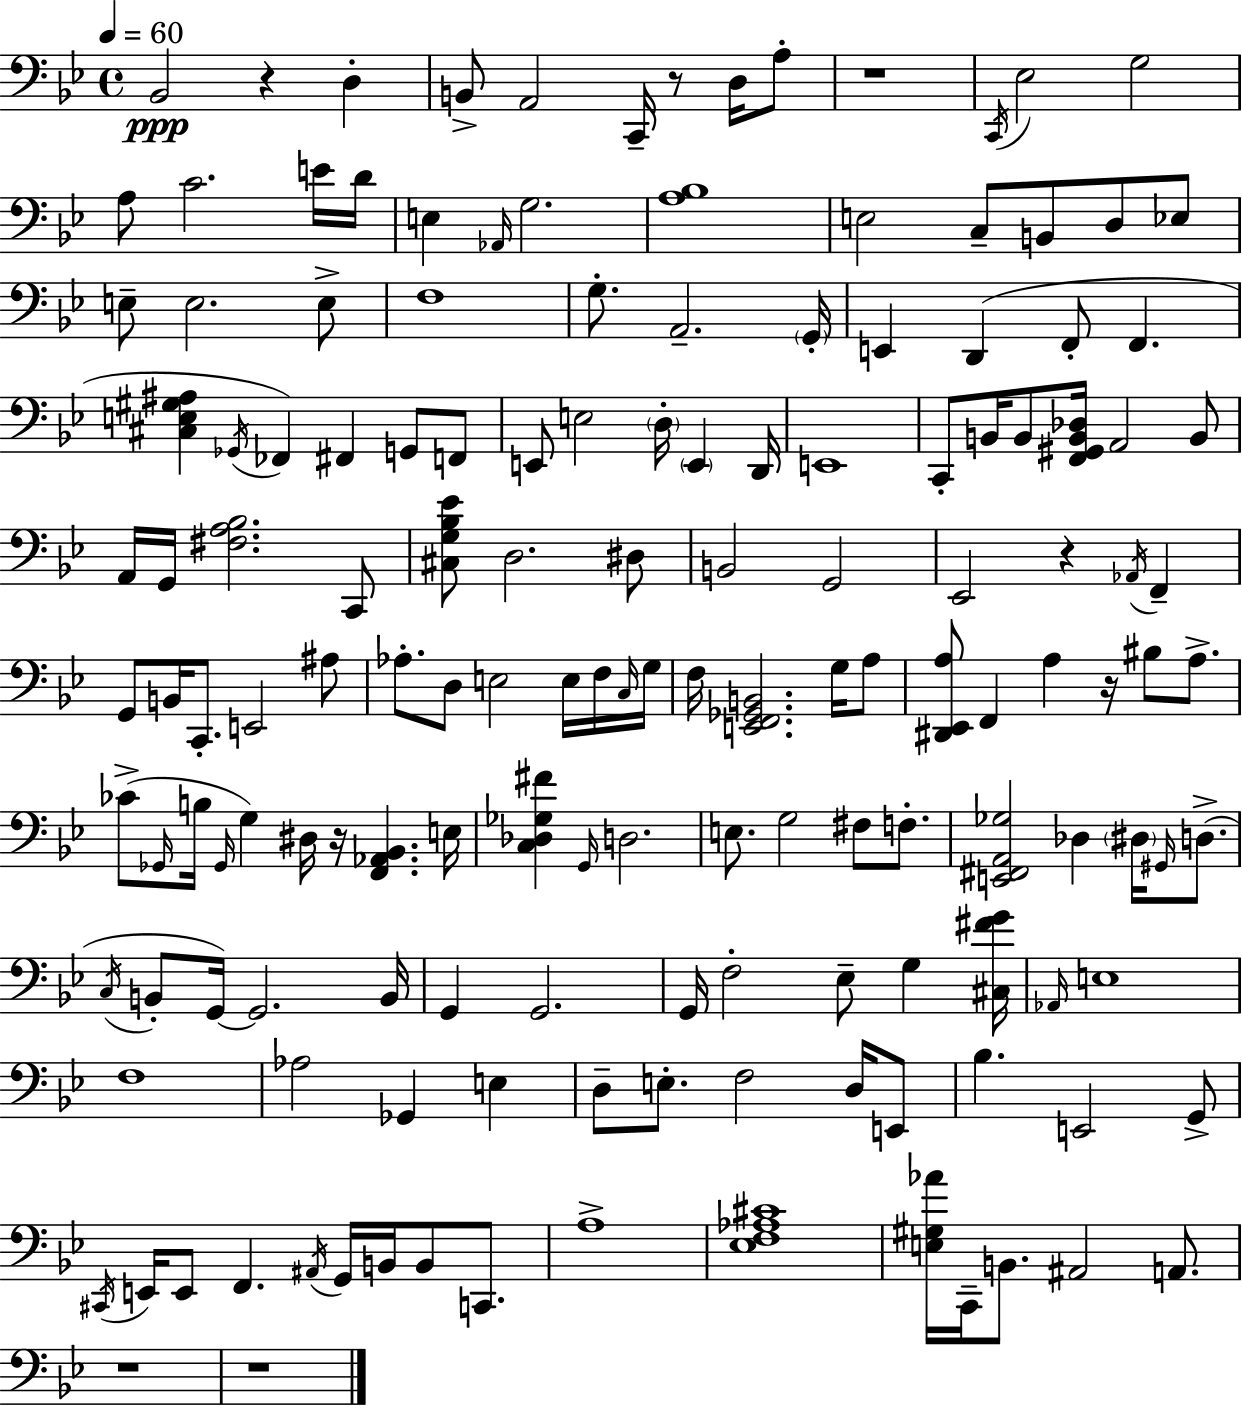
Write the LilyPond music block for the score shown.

{
  \clef bass
  \time 4/4
  \defaultTimeSignature
  \key g \minor
  \tempo 4 = 60
  bes,2\ppp r4 d4-. | b,8-> a,2 c,16-- r8 d16 a8-. | r1 | \acciaccatura { c,16 } ees2 g2 | \break a8 c'2. e'16 d'16 | e4 \grace { aes,16 } g2. | <a bes>1 | e2 c8-- b,8 d8 ees8 | \break e8-- e2. e8-> | f1 | g8.-. a,2.-- \parenthesize g,16-. | e,4 d,4( f,8-. f,4. | \break <cis e gis ais>4 \acciaccatura { ges,16 }) fes,4 fis,4 g,8 f,8 | e,8 e2 \parenthesize d16-. \parenthesize e,4 d,16 | e,1 | c,8-. b,16 b,8 <f, gis, b, des>16 a,2 b,8 | \break a,16 g,16 <fis a bes>2. c,8 | <cis g bes ees'>8 d2. dis8 | b,2 g,2 | ees,2 r4 \acciaccatura { aes,16 } f,4-- | \break g,8 b,16 c,8.-. e,2 ais8 | aes8.-. d8 e2 e16 f16 \grace { c16 } g16 | f16 <e, f, ges, b,>2. g16 a8 | <dis, ees, a>8 f,4 a4 r16 bis8 a8.-> | \break ces'8->( \grace { ges,16 } b16 \grace { ges,16 }) g4 dis16 r16 <f, aes, bes,>4. e16 | <c des ges fis'>4 \grace { g,16 } d2. | e8. g2 fis8 f8.-. | <e, fis, a, ges>2 des4 \parenthesize dis16 \grace { gis,16 }( d8.-> | \break \acciaccatura { c16 } b,8-. g,16~) g,2. b,16 | g,4 g,2. | g,16 f2-. ees8-- g4 <cis fis' g'>16 | \grace { aes,16 } e1 | \break f1 | aes2 ges,4 e4 | d8-- e8.-. f2 d16 e,8 | bes4. e,2 g,8-> | \break \acciaccatura { cis,16 } e,16 e,8 f,4. \acciaccatura { ais,16 } g,16 b,16 b,8 c,8. | a1-> | <ees f aes cis'>1 | <e gis aes'>16 c,16-- b,8. ais,2 a,8. | \break r1 | r1 | \bar "|."
}